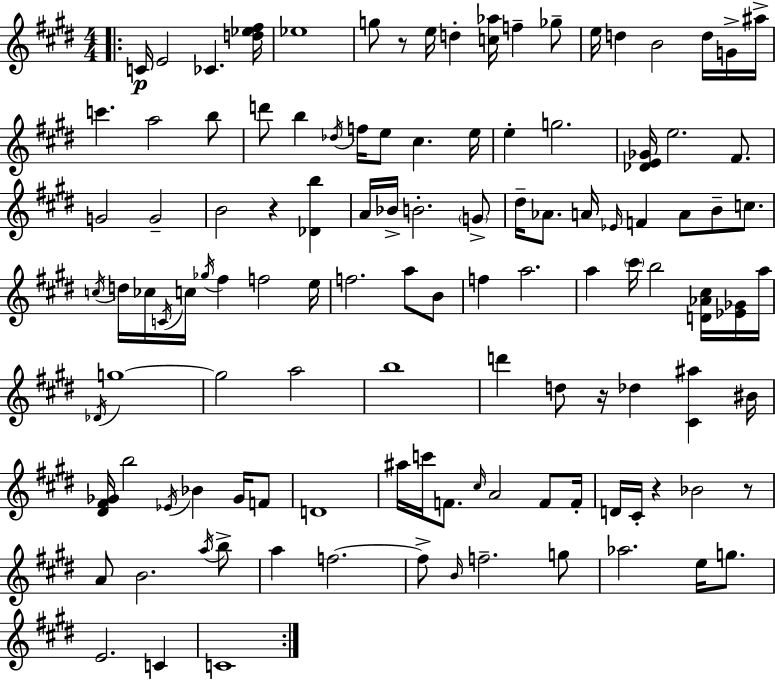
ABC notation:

X:1
T:
M:4/4
L:1/8
K:E
|: !p!=C/2 E4 _C3 [=d_ef]/2 | _e8 | =g z e/2 .=d2 [=c_a]/2 !tenuto!=f2 !tenuto!_g | e/2 =d2 B4 =d/2 !accent!=G/2 !accent!^a/2 |
=c'3 a4 b | =d' b2 {/_d/2} =f/2 e c3 e/2 | .e2 =g6 | [_DE_G]/2 e6 F3/2 |
=G4 !tenuto!=G4 | B4 z2 [_Db]2 | A/2 !accent!_B/2 .=B6 !accent!=G | !tenuto!d/2 _A3/2 =A/2 {_E/2} =F2 =A !tenuto!B =c3/2 |
{/=c/2} =d/2 _c/2 {/=C/2} =c/2 {/_g/2} f2 =f4 e/2 | =f6 a B | =f2 a6 | a2 c'/2 b4 [=D_Ac]/2 [_E_G]/2 =a/2 |
{/_D/2} =g8- | =g4 a4 | b8 | =d'2 =d z/2 _d2 [C^a]2 ^B/2 |
[DF_G]/2 b4 {/_E/2} _B2 _G/2 =F | =D8 | ^a/2 =c'/2 =F3/2 {^c/2} =A4 =F .=F/2 | =D/2 .C/2 z2 _B4 z |
A B6 {/a/2} !accent!b | a2 =f6- | !accent!=f {B/2} !tenuto!=f6 =g | _a6 e/2 =g3/2 |
E6 =C2 | =C8 :|